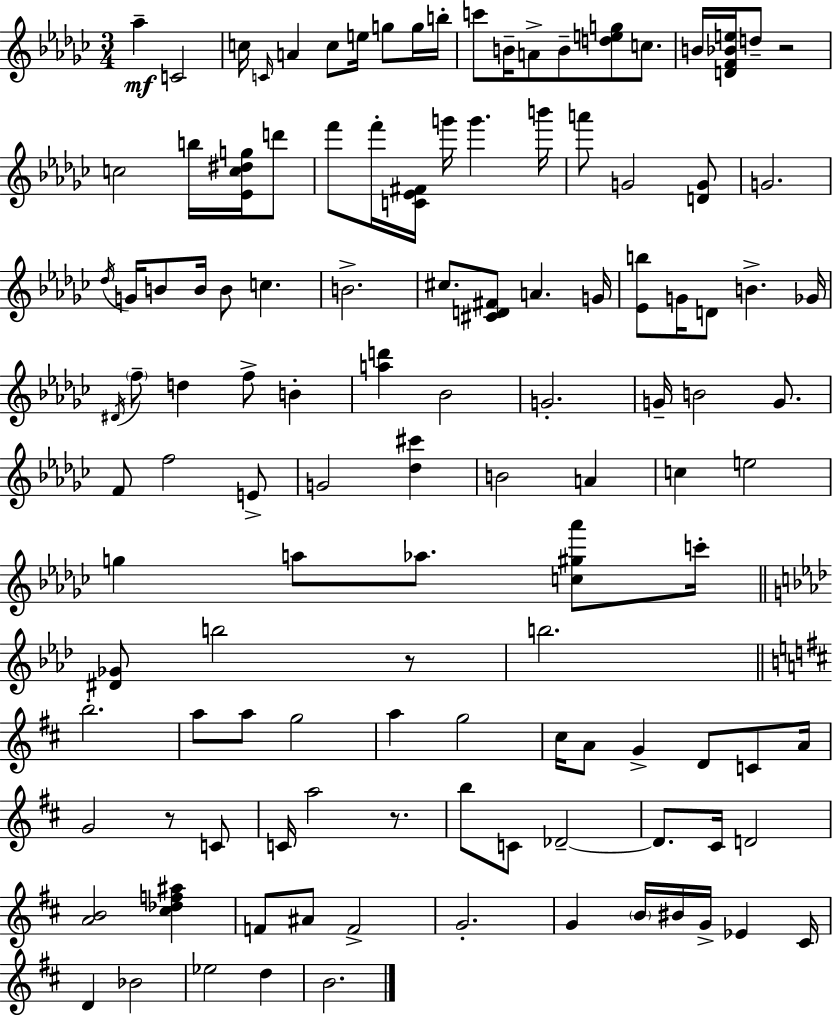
Ab5/q C4/h C5/s {C4/s} A4/q C5/e E5/s G5/e G5/s B5/s C6/e B4/s A4/e B4/e [D5,E5,G5]/e C5/e. B4/s [D4,F4,Bb4,E5]/s D5/e R/h C5/h B5/s [Eb4,C5,D#5,G5]/s D6/e F6/e F6/s [C4,Eb4,F#4]/s G6/s G6/q. B6/s A6/e G4/h [D4,G4]/e G4/h. {Db5/s} G4/s B4/e B4/s B4/e C5/q. B4/h. C#5/e. [C#4,D4,F#4]/e A4/q. G4/s [Eb4,B5]/e G4/s D4/e B4/q. Gb4/s {D#4/s} F5/e D5/q F5/e B4/q [A5,D6]/q Bb4/h G4/h. G4/s B4/h G4/e. F4/e F5/h E4/e G4/h [Db5,C#6]/q B4/h A4/q C5/q E5/h G5/q A5/e Ab5/e. [C5,G#5,Ab6]/e C6/s [D#4,Gb4]/e B5/h R/e B5/h. B5/h. A5/e A5/e G5/h A5/q G5/h C#5/s A4/e G4/q D4/e C4/e A4/s G4/h R/e C4/e C4/s A5/h R/e. B5/e C4/e Db4/h Db4/e. C#4/s D4/h [A4,B4]/h [C#5,Db5,F5,A#5]/q F4/e A#4/e F4/h G4/h. G4/q B4/s B#4/s G4/s Eb4/q C#4/s D4/q Bb4/h Eb5/h D5/q B4/h.